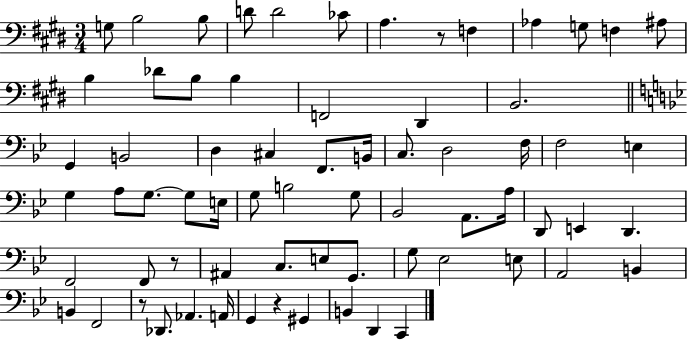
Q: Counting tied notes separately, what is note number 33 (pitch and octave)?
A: G3